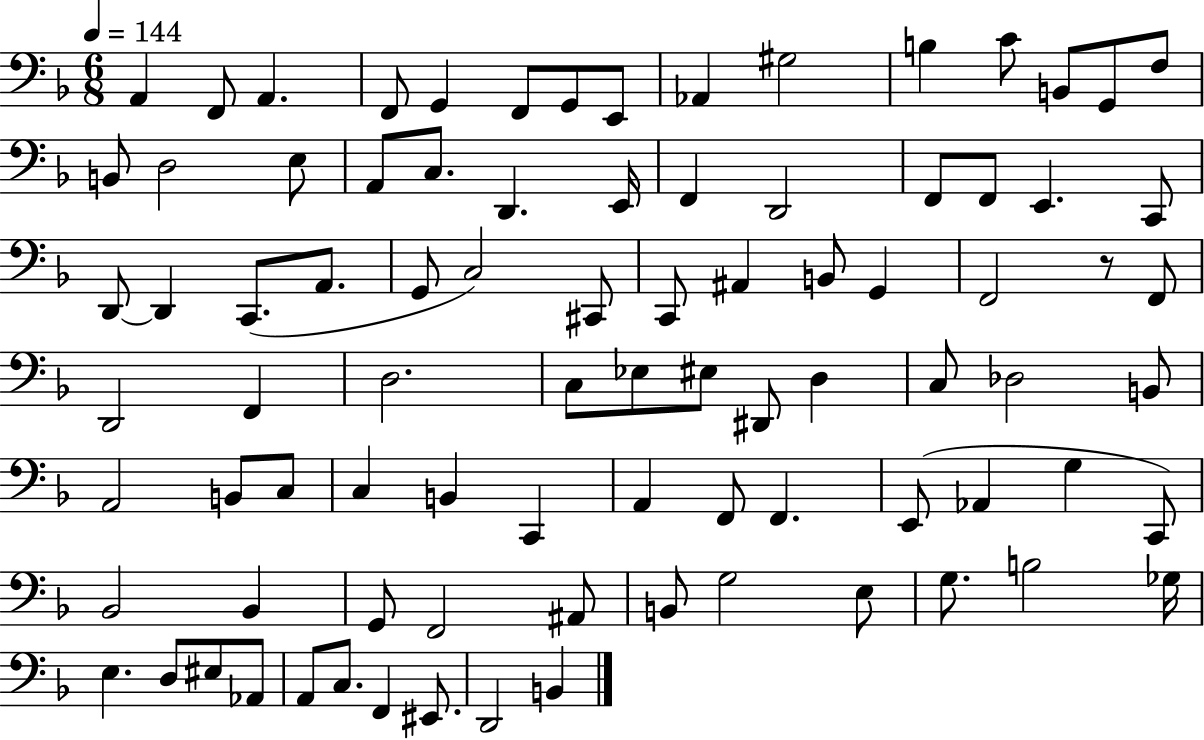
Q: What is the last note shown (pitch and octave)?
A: B2